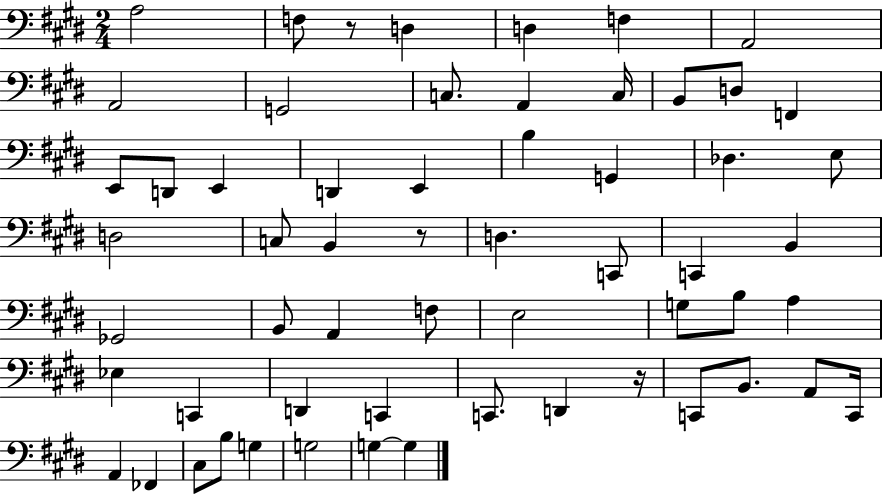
{
  \clef bass
  \numericTimeSignature
  \time 2/4
  \key e \major
  a2 | f8 r8 d4 | d4 f4 | a,2 | \break a,2 | g,2 | c8. a,4 c16 | b,8 d8 f,4 | \break e,8 d,8 e,4 | d,4 e,4 | b4 g,4 | des4. e8 | \break d2 | c8 b,4 r8 | d4. c,8 | c,4 b,4 | \break ges,2 | b,8 a,4 f8 | e2 | g8 b8 a4 | \break ees4 c,4 | d,4 c,4 | c,8. d,4 r16 | c,8 b,8. a,8 c,16 | \break a,4 fes,4 | cis8 b8 g4 | g2 | g4~ g4 | \break \bar "|."
}